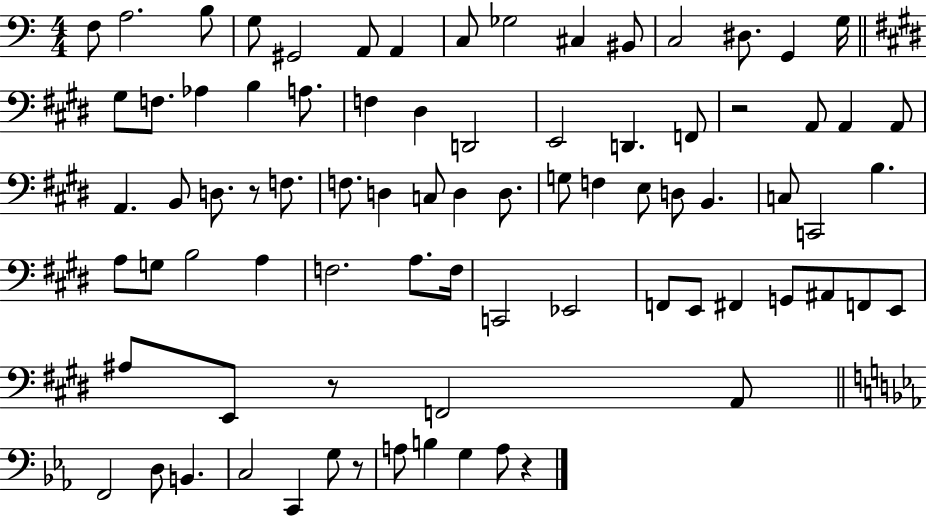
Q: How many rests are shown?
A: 5